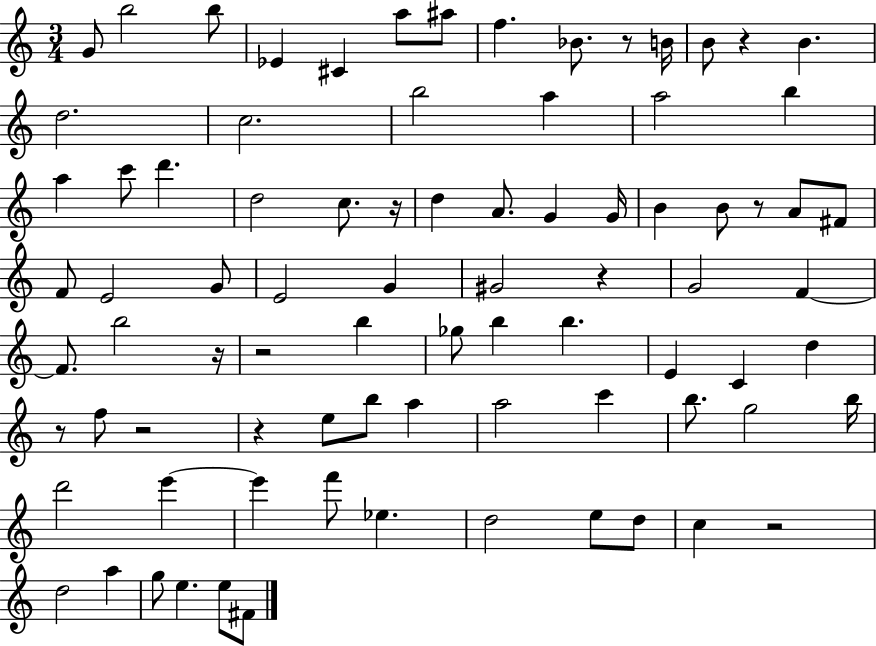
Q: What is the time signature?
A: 3/4